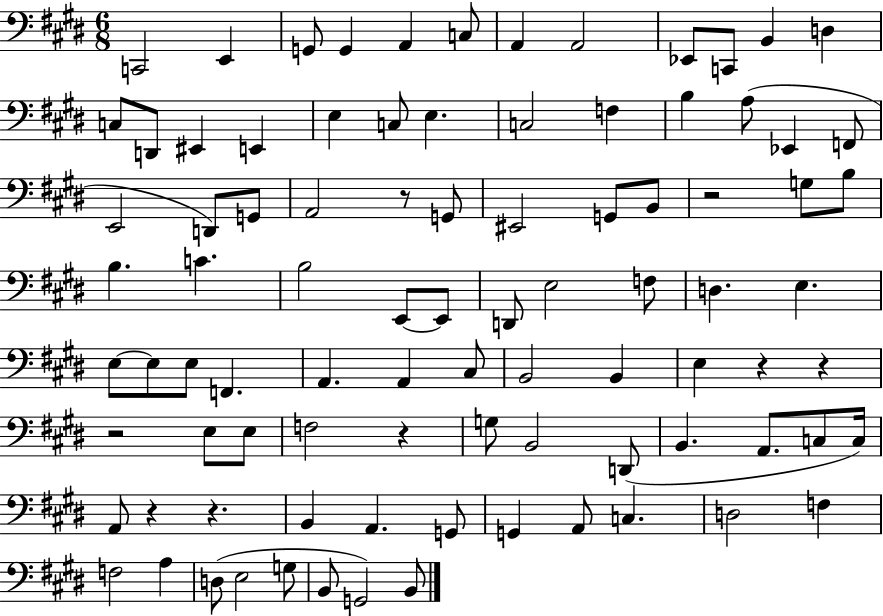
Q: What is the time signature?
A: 6/8